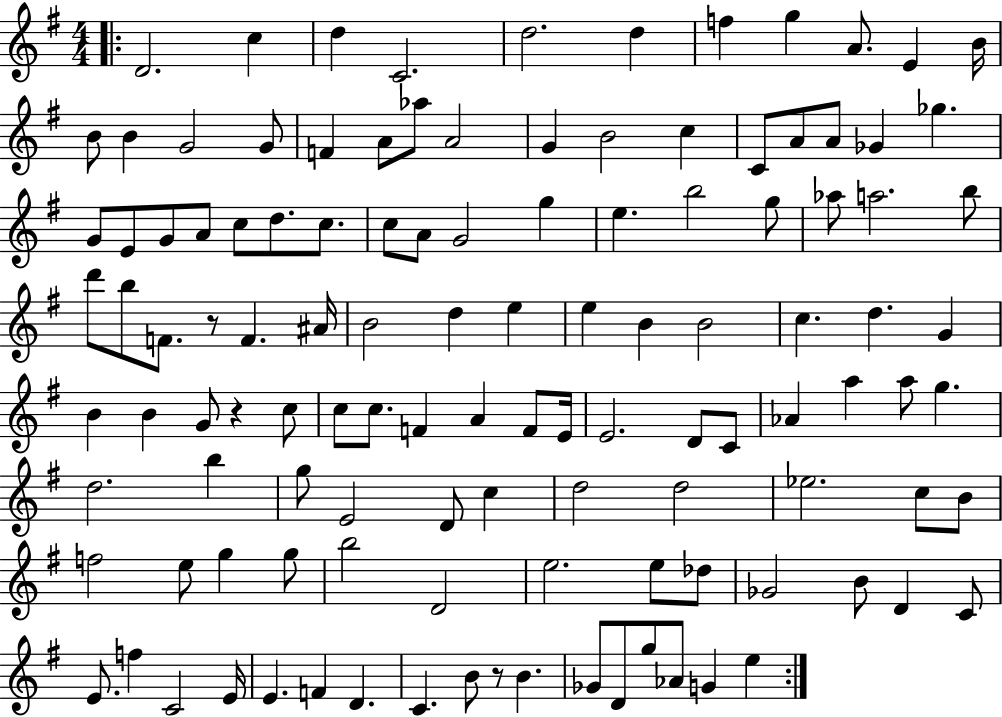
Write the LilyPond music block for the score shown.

{
  \clef treble
  \numericTimeSignature
  \time 4/4
  \key g \major
  \repeat volta 2 { \bar ".|:" d'2. c''4 | d''4 c'2. | d''2. d''4 | f''4 g''4 a'8. e'4 b'16 | \break b'8 b'4 g'2 g'8 | f'4 a'8 aes''8 a'2 | g'4 b'2 c''4 | c'8 a'8 a'8 ges'4 ges''4. | \break g'8 e'8 g'8 a'8 c''8 d''8. c''8. | c''8 a'8 g'2 g''4 | e''4. b''2 g''8 | aes''8 a''2. b''8 | \break d'''8 b''8 f'8. r8 f'4. ais'16 | b'2 d''4 e''4 | e''4 b'4 b'2 | c''4. d''4. g'4 | \break b'4 b'4 g'8 r4 c''8 | c''8 c''8. f'4 a'4 f'8 e'16 | e'2. d'8 c'8 | aes'4 a''4 a''8 g''4. | \break d''2. b''4 | g''8 e'2 d'8 c''4 | d''2 d''2 | ees''2. c''8 b'8 | \break f''2 e''8 g''4 g''8 | b''2 d'2 | e''2. e''8 des''8 | ges'2 b'8 d'4 c'8 | \break e'8. f''4 c'2 e'16 | e'4. f'4 d'4. | c'4. b'8 r8 b'4. | ges'8 d'8 g''8 aes'8 g'4 e''4 | \break }
}